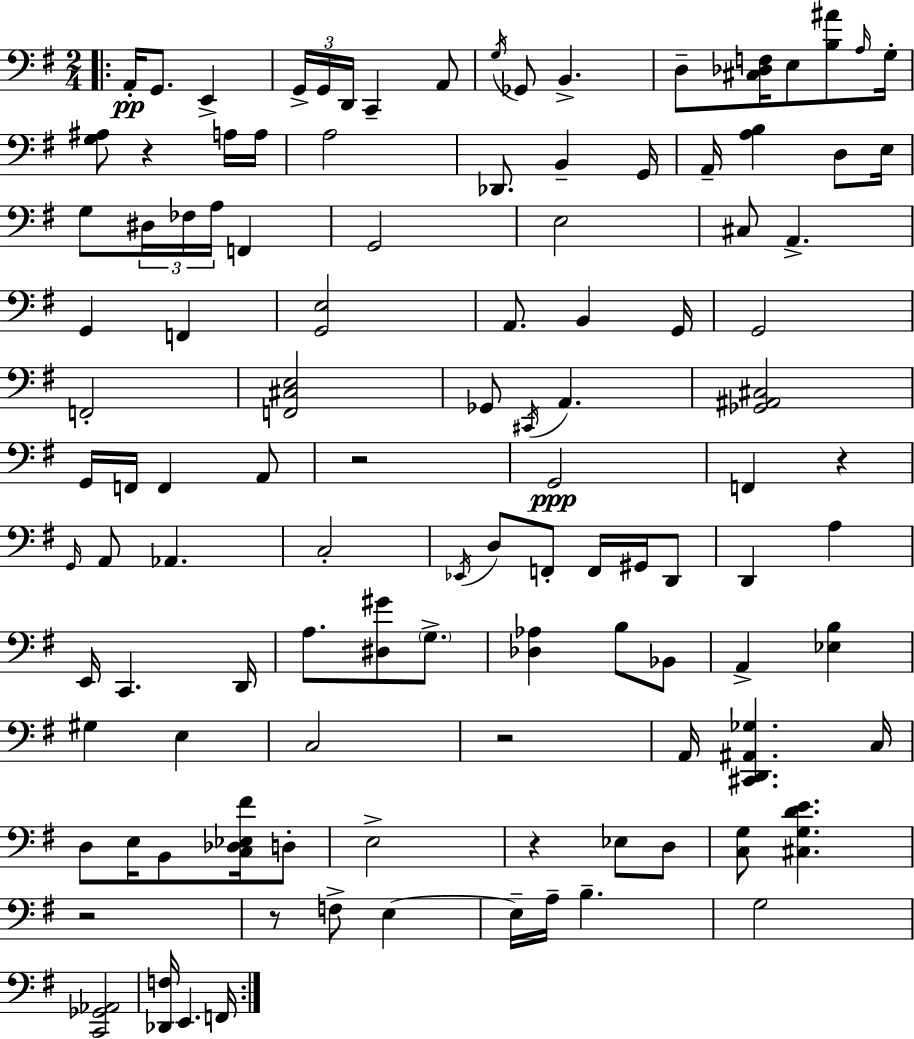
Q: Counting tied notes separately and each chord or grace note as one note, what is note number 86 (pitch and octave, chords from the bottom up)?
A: D3